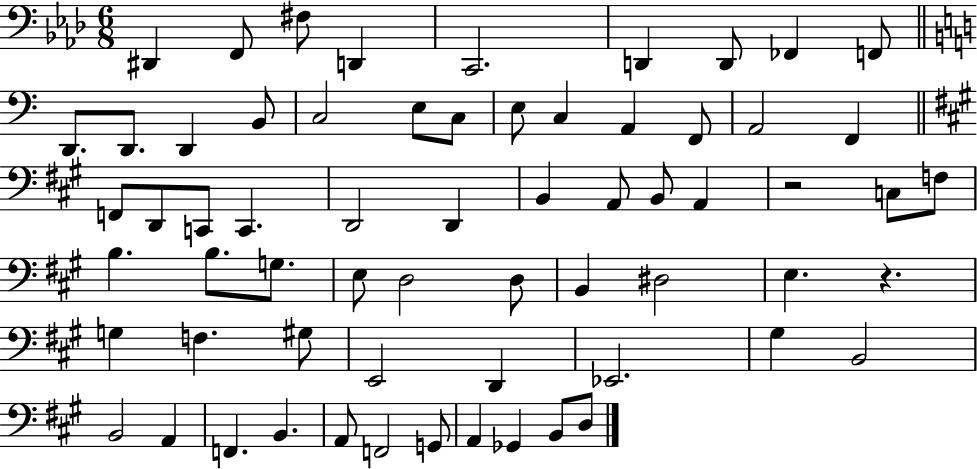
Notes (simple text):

D#2/q F2/e F#3/e D2/q C2/h. D2/q D2/e Fb2/q F2/e D2/e. D2/e. D2/q B2/e C3/h E3/e C3/e E3/e C3/q A2/q F2/e A2/h F2/q F2/e D2/e C2/e C2/q. D2/h D2/q B2/q A2/e B2/e A2/q R/h C3/e F3/e B3/q. B3/e. G3/e. E3/e D3/h D3/e B2/q D#3/h E3/q. R/q. G3/q F3/q. G#3/e E2/h D2/q Eb2/h. G#3/q B2/h B2/h A2/q F2/q. B2/q. A2/e F2/h G2/e A2/q Gb2/q B2/e D3/e